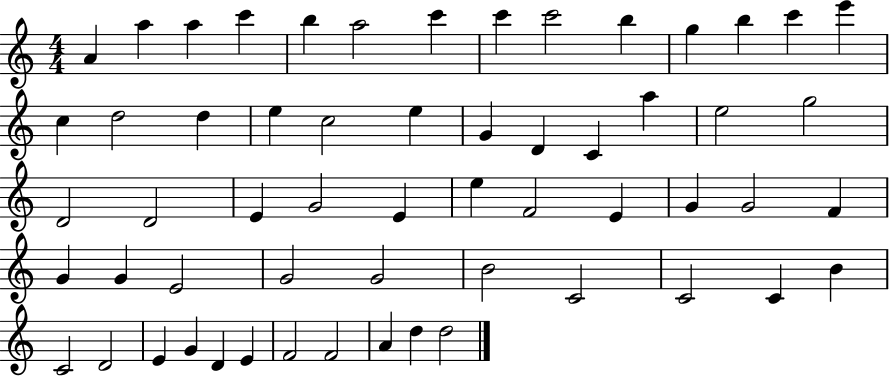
X:1
T:
M:4/4
L:1/8
K:C
A2 a2 a2 c'2 | b2 a4 c'2 | c'2 c'4 b2 | g2 b2 c'2 e'2 |
c2 d4 d2 | e2 c4 e2 | G2 D2 C2 a2 | e4 g4 |
D4 D4 | E2 G4 E2 | e2 F4 E2 | G2 G4 F2 |
G2 G2 E4 | G4 G4 | B4 C4 | C4 C2 B2 |
C4 D4 | E2 G2 D2 E2 | F4 F4 | A2 d2 d4 |]